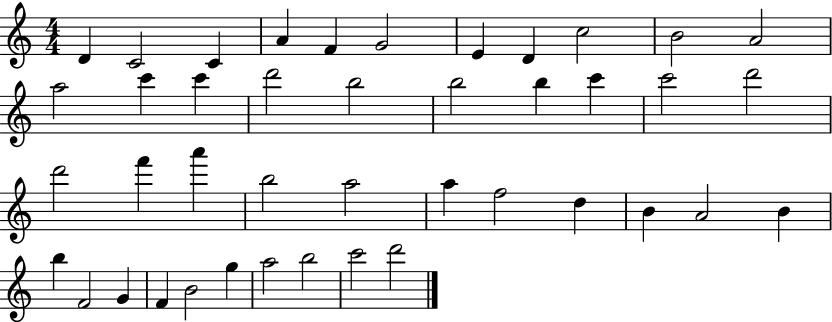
D4/q C4/h C4/q A4/q F4/q G4/h E4/q D4/q C5/h B4/h A4/h A5/h C6/q C6/q D6/h B5/h B5/h B5/q C6/q C6/h D6/h D6/h F6/q A6/q B5/h A5/h A5/q F5/h D5/q B4/q A4/h B4/q B5/q F4/h G4/q F4/q B4/h G5/q A5/h B5/h C6/h D6/h